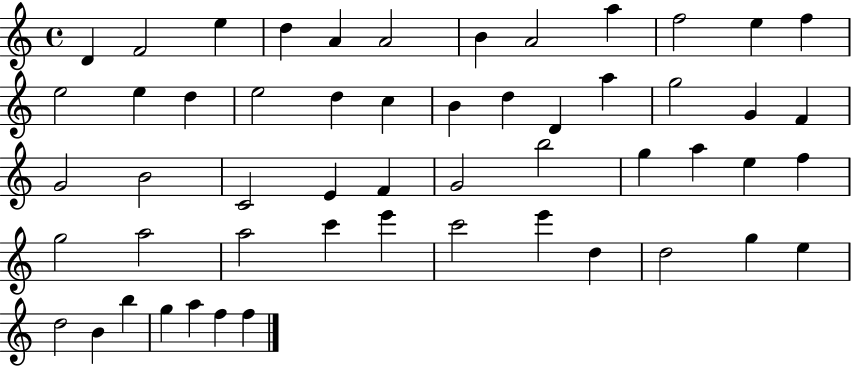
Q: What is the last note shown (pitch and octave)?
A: F5